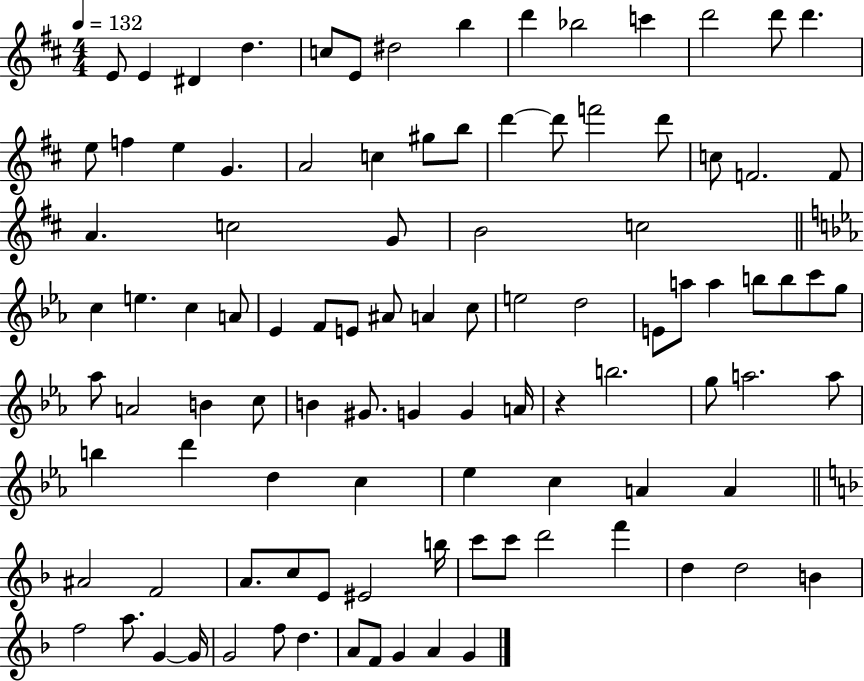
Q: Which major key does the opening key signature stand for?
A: D major